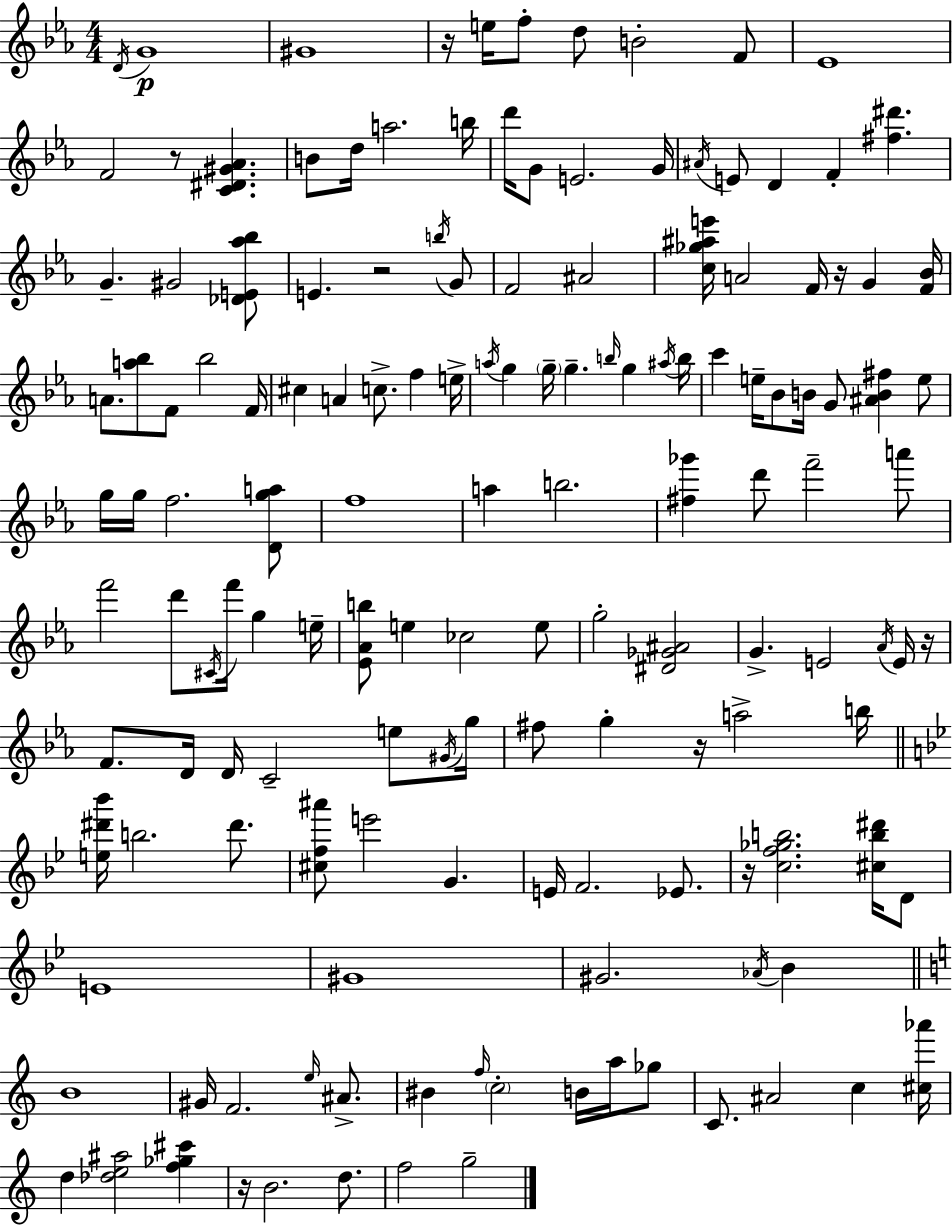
{
  \clef treble
  \numericTimeSignature
  \time 4/4
  \key c \minor
  \acciaccatura { d'16 }\p g'1 | gis'1 | r16 e''16 f''8-. d''8 b'2-. f'8 | ees'1 | \break f'2 r8 <c' dis' gis' aes'>4. | b'8 d''16 a''2. b''16 | d'''16 g'8 e'2. g'16 | \acciaccatura { ais'16 } e'8 d'4 f'4-. <fis'' dis'''>4. | \break g'4.-- gis'2 <des' e' aes'' bes''>8 | e'4. r2 \acciaccatura { b''16 } g'8 | f'2 ais'2 | <c'' ges'' ais'' e'''>16 a'2 f'16 r16 g'4 <f' bes'>16 | \break a'8. <a'' bes''>8 f'8 bes''2 f'16 | cis''4 a'4 c''8.-> f''4 e''16-> | \acciaccatura { a''16 } g''4 \parenthesize g''16-- g''4.-- \grace { b''16 } g''4 \acciaccatura { ais''16 } b''16 | c'''4 e''16-- bes'8 b'16 g'8 <ais' b' fis''>4 e''8 | \break g''16 g''16 f''2. <d' g'' a''>8 | f''1 | a''4 b''2. | <fis'' ges'''>4 d'''8 f'''2-- a'''8 | \break f'''2 d'''8 \acciaccatura { cis'16 } f'''16 g''4 e''16-- | <ees' aes' b''>8 e''4 ces''2 e''8 | g''2-. <dis' ges' ais'>2 | g'4.-> e'2 \acciaccatura { aes'16 } e'16 r16 | \break f'8. d'16 d'16 c'2-- e''8 \acciaccatura { gis'16 } g''16 | fis''8 g''4-. r16 a''2-> b''16 | \bar "||" \break \key bes \major <e'' dis''' bes'''>16 b''2. dis'''8. | <cis'' f'' ais'''>8 e'''2 g'4. | e'16 f'2. ees'8. | r16 <c'' f'' ges'' b''>2. <cis'' b'' dis'''>16 d'8 | \break e'1 | gis'1 | gis'2. \acciaccatura { aes'16 } bes'4 | \bar "||" \break \key a \minor b'1 | gis'16 f'2. \grace { e''16 } ais'8.-> | bis'4 \grace { f''16 } \parenthesize c''2-. b'16 a''16 ges''8 | c'8. ais'2 c''4 <cis'' aes'''>16 | \break d''4 <des'' e'' ais''>2 <f'' ges'' cis'''>4 | r16 b'2. d''8. | f''2 g''2-- | \bar "|."
}